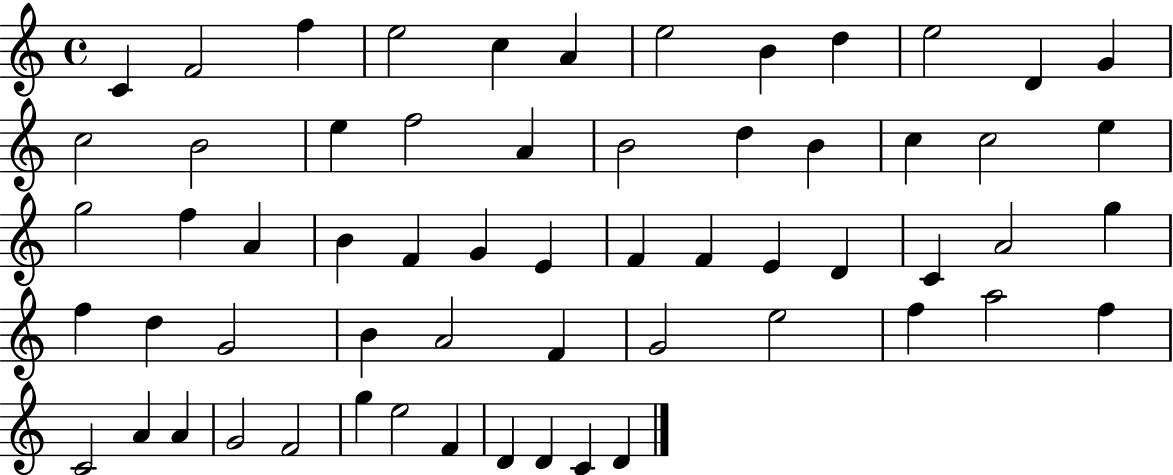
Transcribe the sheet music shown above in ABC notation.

X:1
T:
M:C
L:1/8
K:C
C2 F4 f2 | e4 c2 A2 | e4 B2 d2 | e4 D2 G2 |
c4 B4 | e2 f4 A2 | B4 d2 B2 | c2 c4 e2 |
g4 f2 A2 | B2 F2 G2 E2 | F2 F2 E2 D2 | C2 A4 g2 |
f2 d2 G4 | B2 A4 F2 | G4 e4 | f2 a4 f2 |
C4 A2 A2 | G4 F4 | g2 e4 F2 | D2 D2 C2 D2 |]